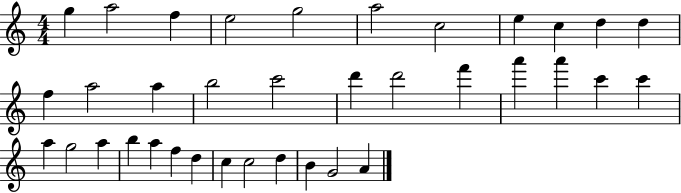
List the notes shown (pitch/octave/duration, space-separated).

G5/q A5/h F5/q E5/h G5/h A5/h C5/h E5/q C5/q D5/q D5/q F5/q A5/h A5/q B5/h C6/h D6/q D6/h F6/q A6/q A6/q C6/q C6/q A5/q G5/h A5/q B5/q A5/q F5/q D5/q C5/q C5/h D5/q B4/q G4/h A4/q